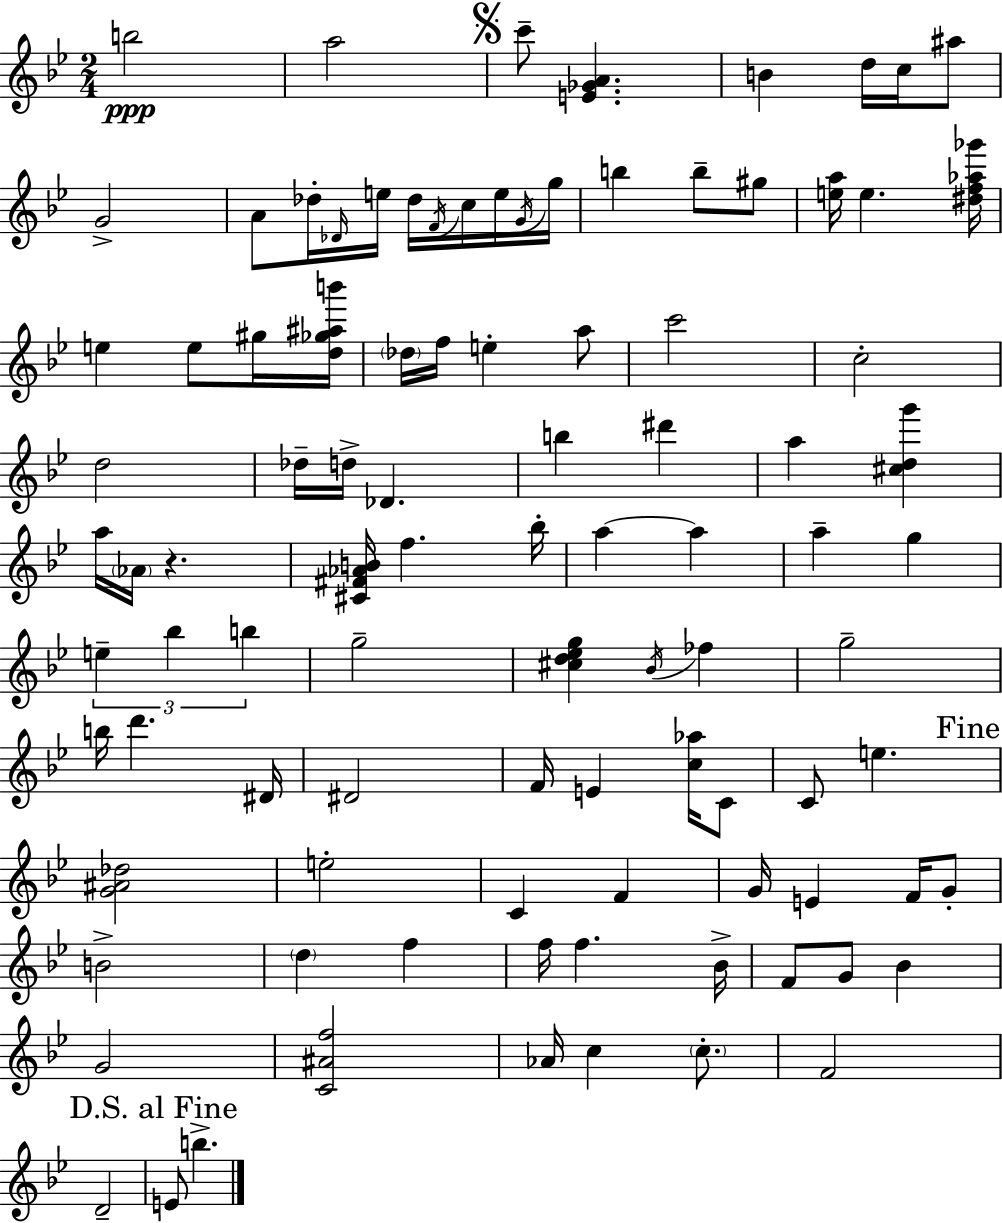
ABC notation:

X:1
T:
M:2/4
L:1/8
K:Gm
!ppp!=b4 | a4 !segno!| !tenuto!c' [=E_GA]3 | =B2 d/2 c/2 ^a |
!accent!G4 | A ._d/2 {_D/2} =e/2 _d/2 {/F/2} c/2 =e/2 {/G/2} g/2 | =b2 !tenuto!=b ^g | [=ea]/2 =e3 [^df_a_g']/2 |
=e2 =e ^g/2 [d_g^a=b']/2 | _d/2 f/2 .=e2 a | c'4 | .c4 |
d4 | !tenuto!_d/2 !accent!=d/2 _D3 | =b2 ^d'2 | a2 [^cdg']2 |
a/2 _A/2 z3 | [^C^F_A=B]/2 =f3 ._b/2 | a2- a2 | !tenuto!a2 g2 |
(3!tenuto!=e2 b2 =b2 | !tenuto!g4 | [^cdeg]2 {/B/2} _f2 | !tenuto!g4 |
=b/2 d'3 ^D/2 | ^D4 | F/2 =E2 [c_a]/2 C | C =e3 "^Fine"|
[G^A_d]4 | .=e4 | C2 F2 | G/2 =E2 F/2 .G |
!accent!=B4 | d2 f2 | f/2 f3 !accent!B/2 | F G B2 |
G4 | [C^Af]4 | _A/2 c2 .c3/2 | F4 |
!tenuto!D4 | =E !accent!=b3 "^D.S. al Fine"|]